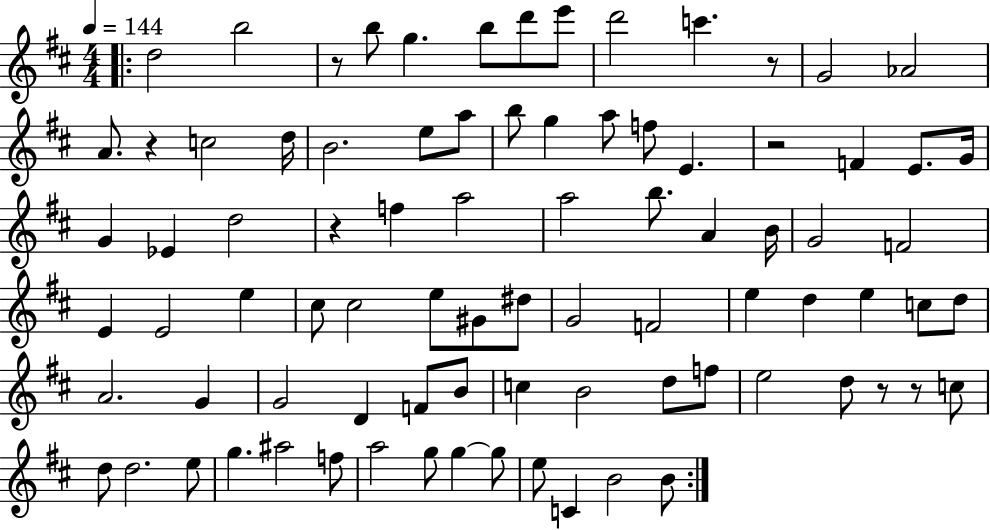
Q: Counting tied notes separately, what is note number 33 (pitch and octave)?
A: A4